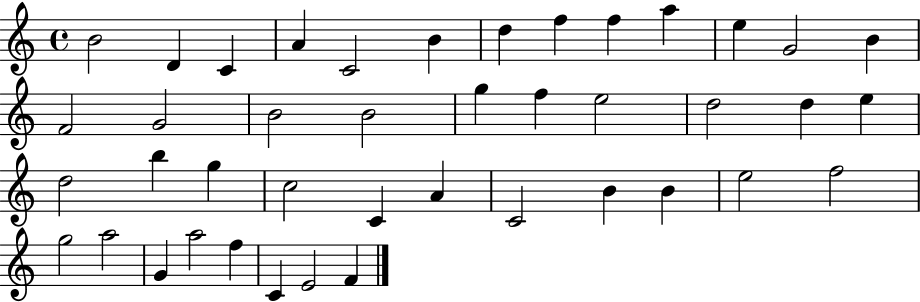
B4/h D4/q C4/q A4/q C4/h B4/q D5/q F5/q F5/q A5/q E5/q G4/h B4/q F4/h G4/h B4/h B4/h G5/q F5/q E5/h D5/h D5/q E5/q D5/h B5/q G5/q C5/h C4/q A4/q C4/h B4/q B4/q E5/h F5/h G5/h A5/h G4/q A5/h F5/q C4/q E4/h F4/q